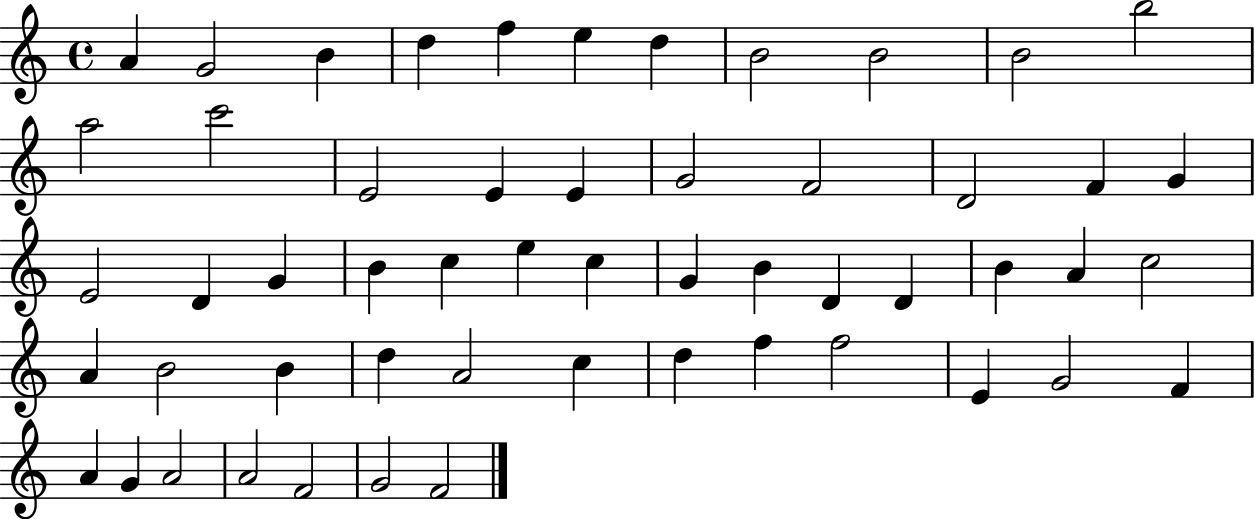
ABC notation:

X:1
T:
M:C
L:1/8
K:C
A2 G4 B2 | d2 f2 e2 d2 | B4 B4 | B4 b4 |
a4 c'4 | E4 E2 E2 | G4 F4 | D4 F2 G2 |
E4 D2 G2 | B2 c2 e2 c2 | G2 B2 D2 D2 | B2 A2 c4 |
A2 B4 B2 | d2 A4 c2 | d2 f2 f4 | E2 G4 F2 |
A2 G2 A4 | A4 F4 | G4 F4 |]